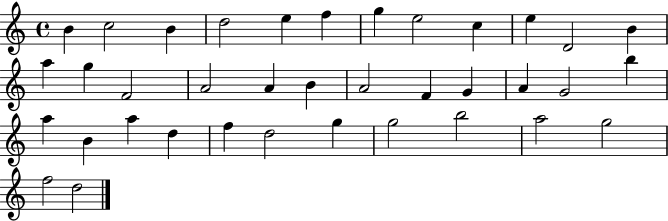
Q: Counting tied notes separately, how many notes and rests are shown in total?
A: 37